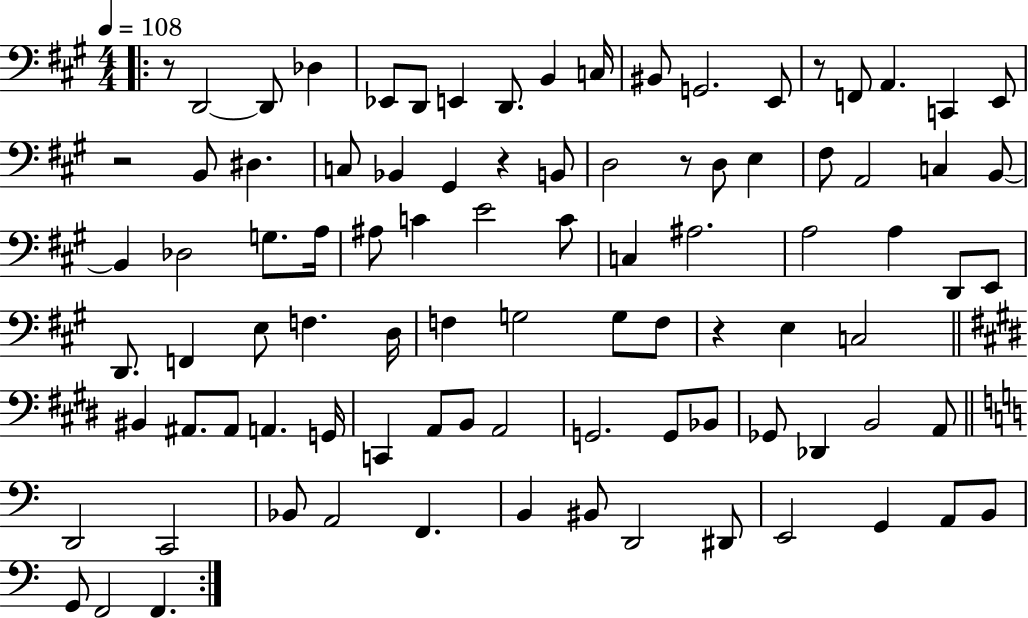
X:1
T:
M:4/4
L:1/8
Q:1/4=108
K:A clef=bass
|: z D,,4- D,, _D,2 | _E,, D,, =E,,2 D,,3/2 B,,2 =C,/2 | ^B,, =G,,6 E,, | z =F,, A,,3 =C,,2 E,, |
z4 B,, ^D,3 | =C, _B,,2 G,,2 z2 =B,, | D,4 z D, E,2 | F, A,,4 =C,2 B,,- |
B,,2 _D,4 =G,3/2 A,/2 | ^A, =C2 E4 =C | =C,2 ^A,6 | A,4 A,2 D,, E,, |
D,,3/2 =F,,2 E, =F,3 D,/2 | =F,2 =G,4 =G, =F, | z2 E,2 =C,4 ||
K:E clef=bass
^B,,2 ^A,,3/2 ^A,, =A,,3 =G,,/2 | =C,,2 A,, B,, A,,4 | =G,,6 =G,, _B,, | _G,, _D,,2 B,,4 A,, ||
K:Am clef=bass
D,,4 C,,4 | _B,, A,,4 F,,3 | B,,2 ^B,, D,,4 ^D,, | E,,4 G,,2 A,, B,, |
G,, F,,4 F,,3 :|